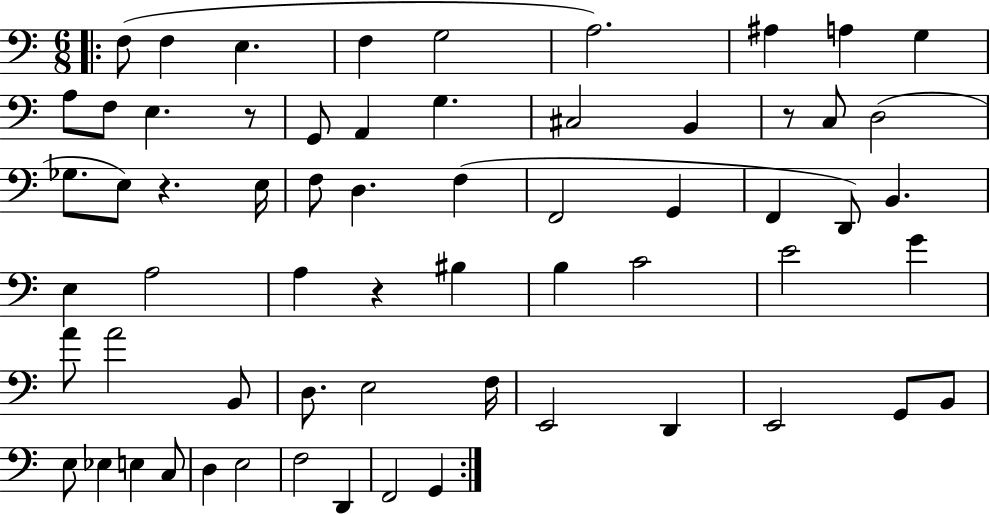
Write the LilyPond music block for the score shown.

{
  \clef bass
  \numericTimeSignature
  \time 6/8
  \key c \major
  \repeat volta 2 { \bar ".|:" f8( f4 e4. | f4 g2 | a2.) | ais4 a4 g4 | \break a8 f8 e4. r8 | g,8 a,4 g4. | cis2 b,4 | r8 c8 d2( | \break ges8. e8) r4. e16 | f8 d4. f4( | f,2 g,4 | f,4 d,8) b,4. | \break e4 a2 | a4 r4 bis4 | b4 c'2 | e'2 g'4 | \break a'8 a'2 b,8 | d8. e2 f16 | e,2 d,4 | e,2 g,8 b,8 | \break e8 ees4 e4 c8 | d4 e2 | f2 d,4 | f,2 g,4 | \break }
}